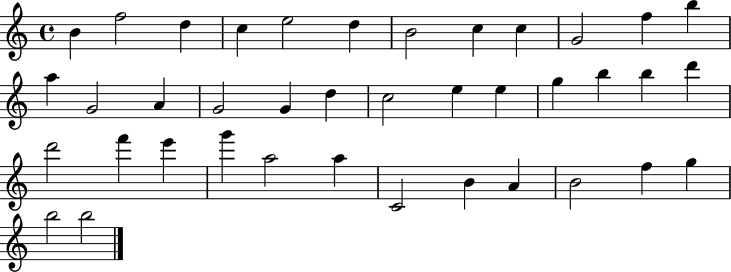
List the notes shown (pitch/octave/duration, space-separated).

B4/q F5/h D5/q C5/q E5/h D5/q B4/h C5/q C5/q G4/h F5/q B5/q A5/q G4/h A4/q G4/h G4/q D5/q C5/h E5/q E5/q G5/q B5/q B5/q D6/q D6/h F6/q E6/q G6/q A5/h A5/q C4/h B4/q A4/q B4/h F5/q G5/q B5/h B5/h